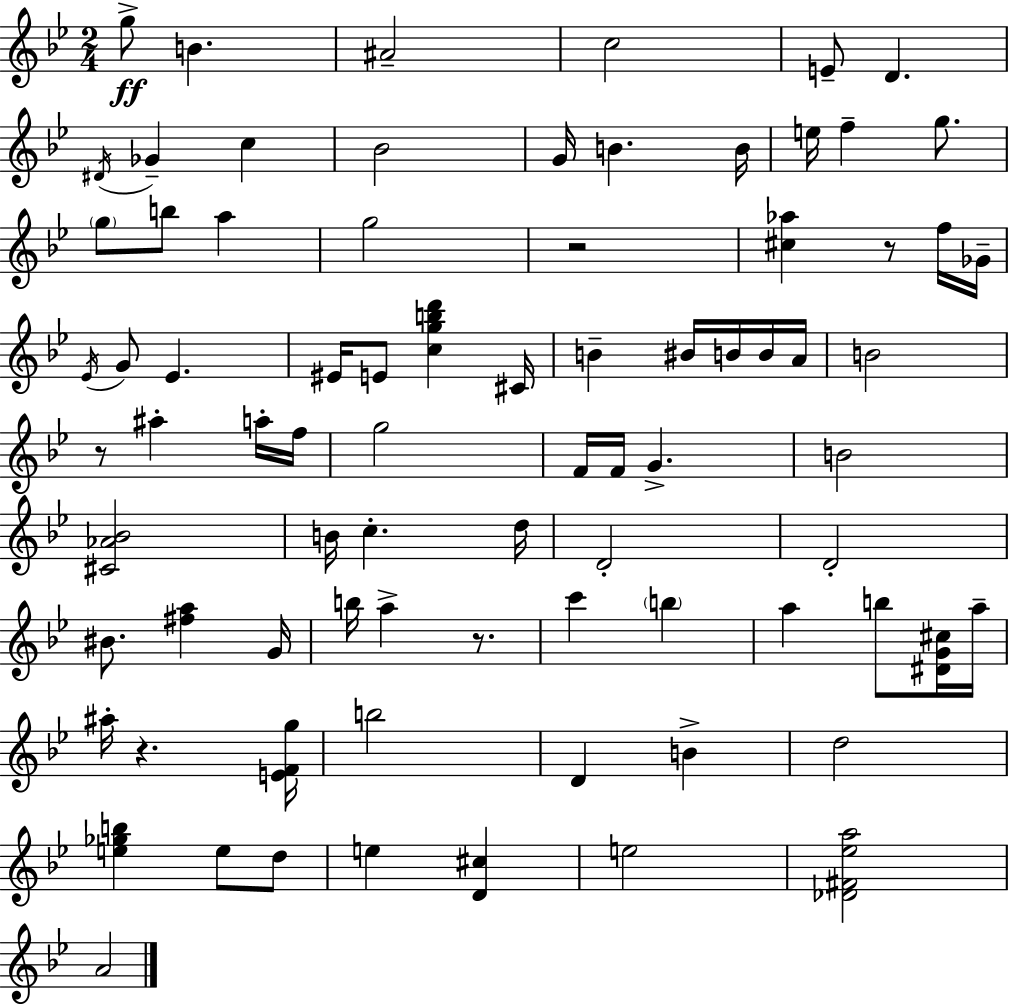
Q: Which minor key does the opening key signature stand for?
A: G minor